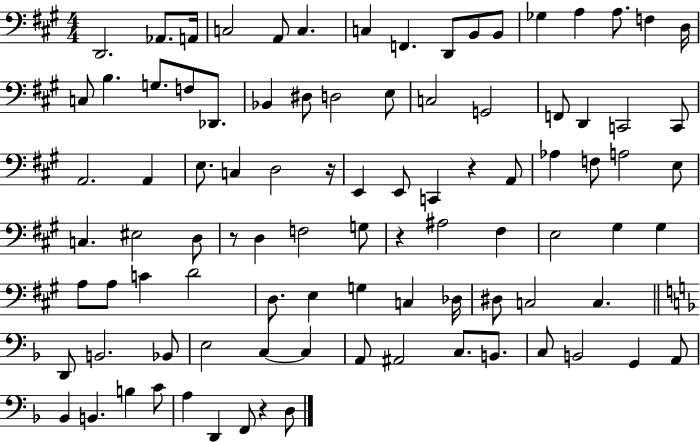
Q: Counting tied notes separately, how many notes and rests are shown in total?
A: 94